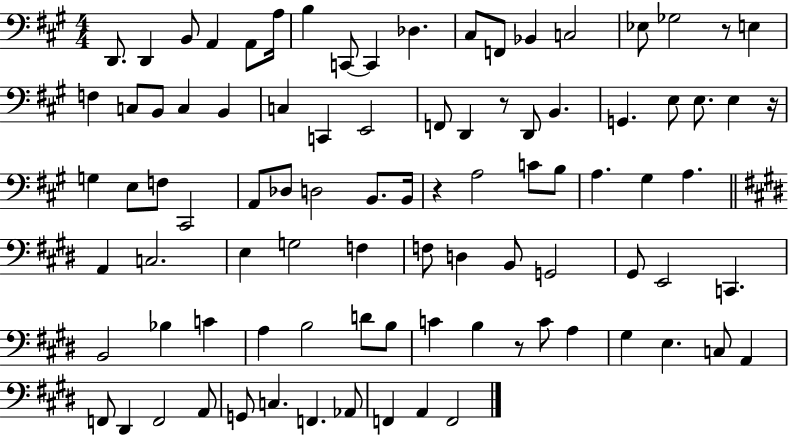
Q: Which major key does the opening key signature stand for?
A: A major